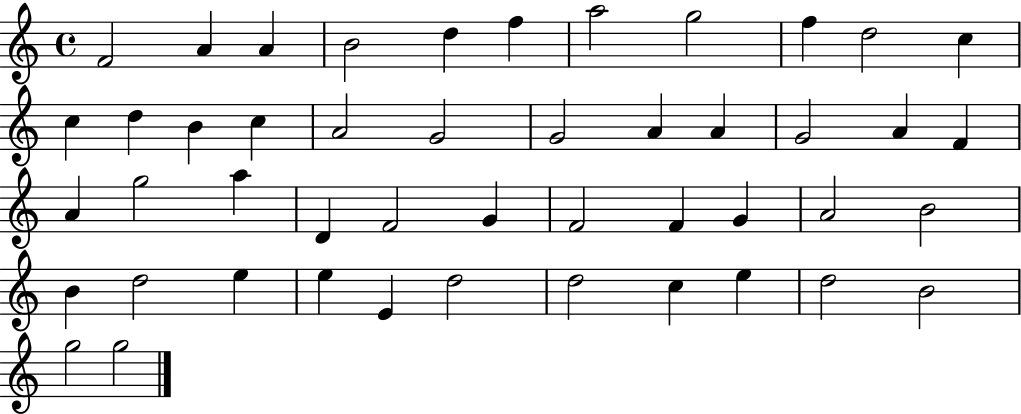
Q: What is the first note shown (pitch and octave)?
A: F4